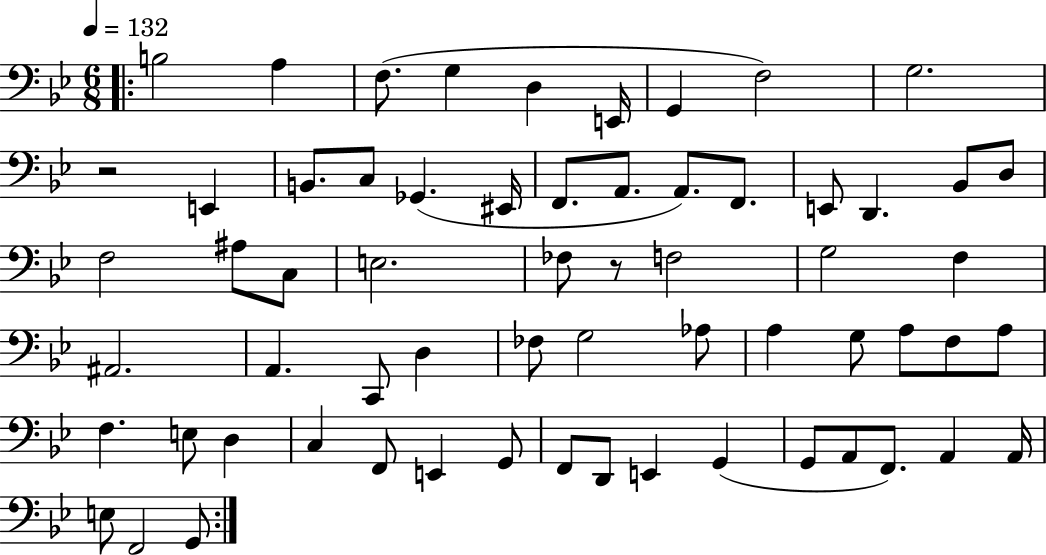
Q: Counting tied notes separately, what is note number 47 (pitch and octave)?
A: F2